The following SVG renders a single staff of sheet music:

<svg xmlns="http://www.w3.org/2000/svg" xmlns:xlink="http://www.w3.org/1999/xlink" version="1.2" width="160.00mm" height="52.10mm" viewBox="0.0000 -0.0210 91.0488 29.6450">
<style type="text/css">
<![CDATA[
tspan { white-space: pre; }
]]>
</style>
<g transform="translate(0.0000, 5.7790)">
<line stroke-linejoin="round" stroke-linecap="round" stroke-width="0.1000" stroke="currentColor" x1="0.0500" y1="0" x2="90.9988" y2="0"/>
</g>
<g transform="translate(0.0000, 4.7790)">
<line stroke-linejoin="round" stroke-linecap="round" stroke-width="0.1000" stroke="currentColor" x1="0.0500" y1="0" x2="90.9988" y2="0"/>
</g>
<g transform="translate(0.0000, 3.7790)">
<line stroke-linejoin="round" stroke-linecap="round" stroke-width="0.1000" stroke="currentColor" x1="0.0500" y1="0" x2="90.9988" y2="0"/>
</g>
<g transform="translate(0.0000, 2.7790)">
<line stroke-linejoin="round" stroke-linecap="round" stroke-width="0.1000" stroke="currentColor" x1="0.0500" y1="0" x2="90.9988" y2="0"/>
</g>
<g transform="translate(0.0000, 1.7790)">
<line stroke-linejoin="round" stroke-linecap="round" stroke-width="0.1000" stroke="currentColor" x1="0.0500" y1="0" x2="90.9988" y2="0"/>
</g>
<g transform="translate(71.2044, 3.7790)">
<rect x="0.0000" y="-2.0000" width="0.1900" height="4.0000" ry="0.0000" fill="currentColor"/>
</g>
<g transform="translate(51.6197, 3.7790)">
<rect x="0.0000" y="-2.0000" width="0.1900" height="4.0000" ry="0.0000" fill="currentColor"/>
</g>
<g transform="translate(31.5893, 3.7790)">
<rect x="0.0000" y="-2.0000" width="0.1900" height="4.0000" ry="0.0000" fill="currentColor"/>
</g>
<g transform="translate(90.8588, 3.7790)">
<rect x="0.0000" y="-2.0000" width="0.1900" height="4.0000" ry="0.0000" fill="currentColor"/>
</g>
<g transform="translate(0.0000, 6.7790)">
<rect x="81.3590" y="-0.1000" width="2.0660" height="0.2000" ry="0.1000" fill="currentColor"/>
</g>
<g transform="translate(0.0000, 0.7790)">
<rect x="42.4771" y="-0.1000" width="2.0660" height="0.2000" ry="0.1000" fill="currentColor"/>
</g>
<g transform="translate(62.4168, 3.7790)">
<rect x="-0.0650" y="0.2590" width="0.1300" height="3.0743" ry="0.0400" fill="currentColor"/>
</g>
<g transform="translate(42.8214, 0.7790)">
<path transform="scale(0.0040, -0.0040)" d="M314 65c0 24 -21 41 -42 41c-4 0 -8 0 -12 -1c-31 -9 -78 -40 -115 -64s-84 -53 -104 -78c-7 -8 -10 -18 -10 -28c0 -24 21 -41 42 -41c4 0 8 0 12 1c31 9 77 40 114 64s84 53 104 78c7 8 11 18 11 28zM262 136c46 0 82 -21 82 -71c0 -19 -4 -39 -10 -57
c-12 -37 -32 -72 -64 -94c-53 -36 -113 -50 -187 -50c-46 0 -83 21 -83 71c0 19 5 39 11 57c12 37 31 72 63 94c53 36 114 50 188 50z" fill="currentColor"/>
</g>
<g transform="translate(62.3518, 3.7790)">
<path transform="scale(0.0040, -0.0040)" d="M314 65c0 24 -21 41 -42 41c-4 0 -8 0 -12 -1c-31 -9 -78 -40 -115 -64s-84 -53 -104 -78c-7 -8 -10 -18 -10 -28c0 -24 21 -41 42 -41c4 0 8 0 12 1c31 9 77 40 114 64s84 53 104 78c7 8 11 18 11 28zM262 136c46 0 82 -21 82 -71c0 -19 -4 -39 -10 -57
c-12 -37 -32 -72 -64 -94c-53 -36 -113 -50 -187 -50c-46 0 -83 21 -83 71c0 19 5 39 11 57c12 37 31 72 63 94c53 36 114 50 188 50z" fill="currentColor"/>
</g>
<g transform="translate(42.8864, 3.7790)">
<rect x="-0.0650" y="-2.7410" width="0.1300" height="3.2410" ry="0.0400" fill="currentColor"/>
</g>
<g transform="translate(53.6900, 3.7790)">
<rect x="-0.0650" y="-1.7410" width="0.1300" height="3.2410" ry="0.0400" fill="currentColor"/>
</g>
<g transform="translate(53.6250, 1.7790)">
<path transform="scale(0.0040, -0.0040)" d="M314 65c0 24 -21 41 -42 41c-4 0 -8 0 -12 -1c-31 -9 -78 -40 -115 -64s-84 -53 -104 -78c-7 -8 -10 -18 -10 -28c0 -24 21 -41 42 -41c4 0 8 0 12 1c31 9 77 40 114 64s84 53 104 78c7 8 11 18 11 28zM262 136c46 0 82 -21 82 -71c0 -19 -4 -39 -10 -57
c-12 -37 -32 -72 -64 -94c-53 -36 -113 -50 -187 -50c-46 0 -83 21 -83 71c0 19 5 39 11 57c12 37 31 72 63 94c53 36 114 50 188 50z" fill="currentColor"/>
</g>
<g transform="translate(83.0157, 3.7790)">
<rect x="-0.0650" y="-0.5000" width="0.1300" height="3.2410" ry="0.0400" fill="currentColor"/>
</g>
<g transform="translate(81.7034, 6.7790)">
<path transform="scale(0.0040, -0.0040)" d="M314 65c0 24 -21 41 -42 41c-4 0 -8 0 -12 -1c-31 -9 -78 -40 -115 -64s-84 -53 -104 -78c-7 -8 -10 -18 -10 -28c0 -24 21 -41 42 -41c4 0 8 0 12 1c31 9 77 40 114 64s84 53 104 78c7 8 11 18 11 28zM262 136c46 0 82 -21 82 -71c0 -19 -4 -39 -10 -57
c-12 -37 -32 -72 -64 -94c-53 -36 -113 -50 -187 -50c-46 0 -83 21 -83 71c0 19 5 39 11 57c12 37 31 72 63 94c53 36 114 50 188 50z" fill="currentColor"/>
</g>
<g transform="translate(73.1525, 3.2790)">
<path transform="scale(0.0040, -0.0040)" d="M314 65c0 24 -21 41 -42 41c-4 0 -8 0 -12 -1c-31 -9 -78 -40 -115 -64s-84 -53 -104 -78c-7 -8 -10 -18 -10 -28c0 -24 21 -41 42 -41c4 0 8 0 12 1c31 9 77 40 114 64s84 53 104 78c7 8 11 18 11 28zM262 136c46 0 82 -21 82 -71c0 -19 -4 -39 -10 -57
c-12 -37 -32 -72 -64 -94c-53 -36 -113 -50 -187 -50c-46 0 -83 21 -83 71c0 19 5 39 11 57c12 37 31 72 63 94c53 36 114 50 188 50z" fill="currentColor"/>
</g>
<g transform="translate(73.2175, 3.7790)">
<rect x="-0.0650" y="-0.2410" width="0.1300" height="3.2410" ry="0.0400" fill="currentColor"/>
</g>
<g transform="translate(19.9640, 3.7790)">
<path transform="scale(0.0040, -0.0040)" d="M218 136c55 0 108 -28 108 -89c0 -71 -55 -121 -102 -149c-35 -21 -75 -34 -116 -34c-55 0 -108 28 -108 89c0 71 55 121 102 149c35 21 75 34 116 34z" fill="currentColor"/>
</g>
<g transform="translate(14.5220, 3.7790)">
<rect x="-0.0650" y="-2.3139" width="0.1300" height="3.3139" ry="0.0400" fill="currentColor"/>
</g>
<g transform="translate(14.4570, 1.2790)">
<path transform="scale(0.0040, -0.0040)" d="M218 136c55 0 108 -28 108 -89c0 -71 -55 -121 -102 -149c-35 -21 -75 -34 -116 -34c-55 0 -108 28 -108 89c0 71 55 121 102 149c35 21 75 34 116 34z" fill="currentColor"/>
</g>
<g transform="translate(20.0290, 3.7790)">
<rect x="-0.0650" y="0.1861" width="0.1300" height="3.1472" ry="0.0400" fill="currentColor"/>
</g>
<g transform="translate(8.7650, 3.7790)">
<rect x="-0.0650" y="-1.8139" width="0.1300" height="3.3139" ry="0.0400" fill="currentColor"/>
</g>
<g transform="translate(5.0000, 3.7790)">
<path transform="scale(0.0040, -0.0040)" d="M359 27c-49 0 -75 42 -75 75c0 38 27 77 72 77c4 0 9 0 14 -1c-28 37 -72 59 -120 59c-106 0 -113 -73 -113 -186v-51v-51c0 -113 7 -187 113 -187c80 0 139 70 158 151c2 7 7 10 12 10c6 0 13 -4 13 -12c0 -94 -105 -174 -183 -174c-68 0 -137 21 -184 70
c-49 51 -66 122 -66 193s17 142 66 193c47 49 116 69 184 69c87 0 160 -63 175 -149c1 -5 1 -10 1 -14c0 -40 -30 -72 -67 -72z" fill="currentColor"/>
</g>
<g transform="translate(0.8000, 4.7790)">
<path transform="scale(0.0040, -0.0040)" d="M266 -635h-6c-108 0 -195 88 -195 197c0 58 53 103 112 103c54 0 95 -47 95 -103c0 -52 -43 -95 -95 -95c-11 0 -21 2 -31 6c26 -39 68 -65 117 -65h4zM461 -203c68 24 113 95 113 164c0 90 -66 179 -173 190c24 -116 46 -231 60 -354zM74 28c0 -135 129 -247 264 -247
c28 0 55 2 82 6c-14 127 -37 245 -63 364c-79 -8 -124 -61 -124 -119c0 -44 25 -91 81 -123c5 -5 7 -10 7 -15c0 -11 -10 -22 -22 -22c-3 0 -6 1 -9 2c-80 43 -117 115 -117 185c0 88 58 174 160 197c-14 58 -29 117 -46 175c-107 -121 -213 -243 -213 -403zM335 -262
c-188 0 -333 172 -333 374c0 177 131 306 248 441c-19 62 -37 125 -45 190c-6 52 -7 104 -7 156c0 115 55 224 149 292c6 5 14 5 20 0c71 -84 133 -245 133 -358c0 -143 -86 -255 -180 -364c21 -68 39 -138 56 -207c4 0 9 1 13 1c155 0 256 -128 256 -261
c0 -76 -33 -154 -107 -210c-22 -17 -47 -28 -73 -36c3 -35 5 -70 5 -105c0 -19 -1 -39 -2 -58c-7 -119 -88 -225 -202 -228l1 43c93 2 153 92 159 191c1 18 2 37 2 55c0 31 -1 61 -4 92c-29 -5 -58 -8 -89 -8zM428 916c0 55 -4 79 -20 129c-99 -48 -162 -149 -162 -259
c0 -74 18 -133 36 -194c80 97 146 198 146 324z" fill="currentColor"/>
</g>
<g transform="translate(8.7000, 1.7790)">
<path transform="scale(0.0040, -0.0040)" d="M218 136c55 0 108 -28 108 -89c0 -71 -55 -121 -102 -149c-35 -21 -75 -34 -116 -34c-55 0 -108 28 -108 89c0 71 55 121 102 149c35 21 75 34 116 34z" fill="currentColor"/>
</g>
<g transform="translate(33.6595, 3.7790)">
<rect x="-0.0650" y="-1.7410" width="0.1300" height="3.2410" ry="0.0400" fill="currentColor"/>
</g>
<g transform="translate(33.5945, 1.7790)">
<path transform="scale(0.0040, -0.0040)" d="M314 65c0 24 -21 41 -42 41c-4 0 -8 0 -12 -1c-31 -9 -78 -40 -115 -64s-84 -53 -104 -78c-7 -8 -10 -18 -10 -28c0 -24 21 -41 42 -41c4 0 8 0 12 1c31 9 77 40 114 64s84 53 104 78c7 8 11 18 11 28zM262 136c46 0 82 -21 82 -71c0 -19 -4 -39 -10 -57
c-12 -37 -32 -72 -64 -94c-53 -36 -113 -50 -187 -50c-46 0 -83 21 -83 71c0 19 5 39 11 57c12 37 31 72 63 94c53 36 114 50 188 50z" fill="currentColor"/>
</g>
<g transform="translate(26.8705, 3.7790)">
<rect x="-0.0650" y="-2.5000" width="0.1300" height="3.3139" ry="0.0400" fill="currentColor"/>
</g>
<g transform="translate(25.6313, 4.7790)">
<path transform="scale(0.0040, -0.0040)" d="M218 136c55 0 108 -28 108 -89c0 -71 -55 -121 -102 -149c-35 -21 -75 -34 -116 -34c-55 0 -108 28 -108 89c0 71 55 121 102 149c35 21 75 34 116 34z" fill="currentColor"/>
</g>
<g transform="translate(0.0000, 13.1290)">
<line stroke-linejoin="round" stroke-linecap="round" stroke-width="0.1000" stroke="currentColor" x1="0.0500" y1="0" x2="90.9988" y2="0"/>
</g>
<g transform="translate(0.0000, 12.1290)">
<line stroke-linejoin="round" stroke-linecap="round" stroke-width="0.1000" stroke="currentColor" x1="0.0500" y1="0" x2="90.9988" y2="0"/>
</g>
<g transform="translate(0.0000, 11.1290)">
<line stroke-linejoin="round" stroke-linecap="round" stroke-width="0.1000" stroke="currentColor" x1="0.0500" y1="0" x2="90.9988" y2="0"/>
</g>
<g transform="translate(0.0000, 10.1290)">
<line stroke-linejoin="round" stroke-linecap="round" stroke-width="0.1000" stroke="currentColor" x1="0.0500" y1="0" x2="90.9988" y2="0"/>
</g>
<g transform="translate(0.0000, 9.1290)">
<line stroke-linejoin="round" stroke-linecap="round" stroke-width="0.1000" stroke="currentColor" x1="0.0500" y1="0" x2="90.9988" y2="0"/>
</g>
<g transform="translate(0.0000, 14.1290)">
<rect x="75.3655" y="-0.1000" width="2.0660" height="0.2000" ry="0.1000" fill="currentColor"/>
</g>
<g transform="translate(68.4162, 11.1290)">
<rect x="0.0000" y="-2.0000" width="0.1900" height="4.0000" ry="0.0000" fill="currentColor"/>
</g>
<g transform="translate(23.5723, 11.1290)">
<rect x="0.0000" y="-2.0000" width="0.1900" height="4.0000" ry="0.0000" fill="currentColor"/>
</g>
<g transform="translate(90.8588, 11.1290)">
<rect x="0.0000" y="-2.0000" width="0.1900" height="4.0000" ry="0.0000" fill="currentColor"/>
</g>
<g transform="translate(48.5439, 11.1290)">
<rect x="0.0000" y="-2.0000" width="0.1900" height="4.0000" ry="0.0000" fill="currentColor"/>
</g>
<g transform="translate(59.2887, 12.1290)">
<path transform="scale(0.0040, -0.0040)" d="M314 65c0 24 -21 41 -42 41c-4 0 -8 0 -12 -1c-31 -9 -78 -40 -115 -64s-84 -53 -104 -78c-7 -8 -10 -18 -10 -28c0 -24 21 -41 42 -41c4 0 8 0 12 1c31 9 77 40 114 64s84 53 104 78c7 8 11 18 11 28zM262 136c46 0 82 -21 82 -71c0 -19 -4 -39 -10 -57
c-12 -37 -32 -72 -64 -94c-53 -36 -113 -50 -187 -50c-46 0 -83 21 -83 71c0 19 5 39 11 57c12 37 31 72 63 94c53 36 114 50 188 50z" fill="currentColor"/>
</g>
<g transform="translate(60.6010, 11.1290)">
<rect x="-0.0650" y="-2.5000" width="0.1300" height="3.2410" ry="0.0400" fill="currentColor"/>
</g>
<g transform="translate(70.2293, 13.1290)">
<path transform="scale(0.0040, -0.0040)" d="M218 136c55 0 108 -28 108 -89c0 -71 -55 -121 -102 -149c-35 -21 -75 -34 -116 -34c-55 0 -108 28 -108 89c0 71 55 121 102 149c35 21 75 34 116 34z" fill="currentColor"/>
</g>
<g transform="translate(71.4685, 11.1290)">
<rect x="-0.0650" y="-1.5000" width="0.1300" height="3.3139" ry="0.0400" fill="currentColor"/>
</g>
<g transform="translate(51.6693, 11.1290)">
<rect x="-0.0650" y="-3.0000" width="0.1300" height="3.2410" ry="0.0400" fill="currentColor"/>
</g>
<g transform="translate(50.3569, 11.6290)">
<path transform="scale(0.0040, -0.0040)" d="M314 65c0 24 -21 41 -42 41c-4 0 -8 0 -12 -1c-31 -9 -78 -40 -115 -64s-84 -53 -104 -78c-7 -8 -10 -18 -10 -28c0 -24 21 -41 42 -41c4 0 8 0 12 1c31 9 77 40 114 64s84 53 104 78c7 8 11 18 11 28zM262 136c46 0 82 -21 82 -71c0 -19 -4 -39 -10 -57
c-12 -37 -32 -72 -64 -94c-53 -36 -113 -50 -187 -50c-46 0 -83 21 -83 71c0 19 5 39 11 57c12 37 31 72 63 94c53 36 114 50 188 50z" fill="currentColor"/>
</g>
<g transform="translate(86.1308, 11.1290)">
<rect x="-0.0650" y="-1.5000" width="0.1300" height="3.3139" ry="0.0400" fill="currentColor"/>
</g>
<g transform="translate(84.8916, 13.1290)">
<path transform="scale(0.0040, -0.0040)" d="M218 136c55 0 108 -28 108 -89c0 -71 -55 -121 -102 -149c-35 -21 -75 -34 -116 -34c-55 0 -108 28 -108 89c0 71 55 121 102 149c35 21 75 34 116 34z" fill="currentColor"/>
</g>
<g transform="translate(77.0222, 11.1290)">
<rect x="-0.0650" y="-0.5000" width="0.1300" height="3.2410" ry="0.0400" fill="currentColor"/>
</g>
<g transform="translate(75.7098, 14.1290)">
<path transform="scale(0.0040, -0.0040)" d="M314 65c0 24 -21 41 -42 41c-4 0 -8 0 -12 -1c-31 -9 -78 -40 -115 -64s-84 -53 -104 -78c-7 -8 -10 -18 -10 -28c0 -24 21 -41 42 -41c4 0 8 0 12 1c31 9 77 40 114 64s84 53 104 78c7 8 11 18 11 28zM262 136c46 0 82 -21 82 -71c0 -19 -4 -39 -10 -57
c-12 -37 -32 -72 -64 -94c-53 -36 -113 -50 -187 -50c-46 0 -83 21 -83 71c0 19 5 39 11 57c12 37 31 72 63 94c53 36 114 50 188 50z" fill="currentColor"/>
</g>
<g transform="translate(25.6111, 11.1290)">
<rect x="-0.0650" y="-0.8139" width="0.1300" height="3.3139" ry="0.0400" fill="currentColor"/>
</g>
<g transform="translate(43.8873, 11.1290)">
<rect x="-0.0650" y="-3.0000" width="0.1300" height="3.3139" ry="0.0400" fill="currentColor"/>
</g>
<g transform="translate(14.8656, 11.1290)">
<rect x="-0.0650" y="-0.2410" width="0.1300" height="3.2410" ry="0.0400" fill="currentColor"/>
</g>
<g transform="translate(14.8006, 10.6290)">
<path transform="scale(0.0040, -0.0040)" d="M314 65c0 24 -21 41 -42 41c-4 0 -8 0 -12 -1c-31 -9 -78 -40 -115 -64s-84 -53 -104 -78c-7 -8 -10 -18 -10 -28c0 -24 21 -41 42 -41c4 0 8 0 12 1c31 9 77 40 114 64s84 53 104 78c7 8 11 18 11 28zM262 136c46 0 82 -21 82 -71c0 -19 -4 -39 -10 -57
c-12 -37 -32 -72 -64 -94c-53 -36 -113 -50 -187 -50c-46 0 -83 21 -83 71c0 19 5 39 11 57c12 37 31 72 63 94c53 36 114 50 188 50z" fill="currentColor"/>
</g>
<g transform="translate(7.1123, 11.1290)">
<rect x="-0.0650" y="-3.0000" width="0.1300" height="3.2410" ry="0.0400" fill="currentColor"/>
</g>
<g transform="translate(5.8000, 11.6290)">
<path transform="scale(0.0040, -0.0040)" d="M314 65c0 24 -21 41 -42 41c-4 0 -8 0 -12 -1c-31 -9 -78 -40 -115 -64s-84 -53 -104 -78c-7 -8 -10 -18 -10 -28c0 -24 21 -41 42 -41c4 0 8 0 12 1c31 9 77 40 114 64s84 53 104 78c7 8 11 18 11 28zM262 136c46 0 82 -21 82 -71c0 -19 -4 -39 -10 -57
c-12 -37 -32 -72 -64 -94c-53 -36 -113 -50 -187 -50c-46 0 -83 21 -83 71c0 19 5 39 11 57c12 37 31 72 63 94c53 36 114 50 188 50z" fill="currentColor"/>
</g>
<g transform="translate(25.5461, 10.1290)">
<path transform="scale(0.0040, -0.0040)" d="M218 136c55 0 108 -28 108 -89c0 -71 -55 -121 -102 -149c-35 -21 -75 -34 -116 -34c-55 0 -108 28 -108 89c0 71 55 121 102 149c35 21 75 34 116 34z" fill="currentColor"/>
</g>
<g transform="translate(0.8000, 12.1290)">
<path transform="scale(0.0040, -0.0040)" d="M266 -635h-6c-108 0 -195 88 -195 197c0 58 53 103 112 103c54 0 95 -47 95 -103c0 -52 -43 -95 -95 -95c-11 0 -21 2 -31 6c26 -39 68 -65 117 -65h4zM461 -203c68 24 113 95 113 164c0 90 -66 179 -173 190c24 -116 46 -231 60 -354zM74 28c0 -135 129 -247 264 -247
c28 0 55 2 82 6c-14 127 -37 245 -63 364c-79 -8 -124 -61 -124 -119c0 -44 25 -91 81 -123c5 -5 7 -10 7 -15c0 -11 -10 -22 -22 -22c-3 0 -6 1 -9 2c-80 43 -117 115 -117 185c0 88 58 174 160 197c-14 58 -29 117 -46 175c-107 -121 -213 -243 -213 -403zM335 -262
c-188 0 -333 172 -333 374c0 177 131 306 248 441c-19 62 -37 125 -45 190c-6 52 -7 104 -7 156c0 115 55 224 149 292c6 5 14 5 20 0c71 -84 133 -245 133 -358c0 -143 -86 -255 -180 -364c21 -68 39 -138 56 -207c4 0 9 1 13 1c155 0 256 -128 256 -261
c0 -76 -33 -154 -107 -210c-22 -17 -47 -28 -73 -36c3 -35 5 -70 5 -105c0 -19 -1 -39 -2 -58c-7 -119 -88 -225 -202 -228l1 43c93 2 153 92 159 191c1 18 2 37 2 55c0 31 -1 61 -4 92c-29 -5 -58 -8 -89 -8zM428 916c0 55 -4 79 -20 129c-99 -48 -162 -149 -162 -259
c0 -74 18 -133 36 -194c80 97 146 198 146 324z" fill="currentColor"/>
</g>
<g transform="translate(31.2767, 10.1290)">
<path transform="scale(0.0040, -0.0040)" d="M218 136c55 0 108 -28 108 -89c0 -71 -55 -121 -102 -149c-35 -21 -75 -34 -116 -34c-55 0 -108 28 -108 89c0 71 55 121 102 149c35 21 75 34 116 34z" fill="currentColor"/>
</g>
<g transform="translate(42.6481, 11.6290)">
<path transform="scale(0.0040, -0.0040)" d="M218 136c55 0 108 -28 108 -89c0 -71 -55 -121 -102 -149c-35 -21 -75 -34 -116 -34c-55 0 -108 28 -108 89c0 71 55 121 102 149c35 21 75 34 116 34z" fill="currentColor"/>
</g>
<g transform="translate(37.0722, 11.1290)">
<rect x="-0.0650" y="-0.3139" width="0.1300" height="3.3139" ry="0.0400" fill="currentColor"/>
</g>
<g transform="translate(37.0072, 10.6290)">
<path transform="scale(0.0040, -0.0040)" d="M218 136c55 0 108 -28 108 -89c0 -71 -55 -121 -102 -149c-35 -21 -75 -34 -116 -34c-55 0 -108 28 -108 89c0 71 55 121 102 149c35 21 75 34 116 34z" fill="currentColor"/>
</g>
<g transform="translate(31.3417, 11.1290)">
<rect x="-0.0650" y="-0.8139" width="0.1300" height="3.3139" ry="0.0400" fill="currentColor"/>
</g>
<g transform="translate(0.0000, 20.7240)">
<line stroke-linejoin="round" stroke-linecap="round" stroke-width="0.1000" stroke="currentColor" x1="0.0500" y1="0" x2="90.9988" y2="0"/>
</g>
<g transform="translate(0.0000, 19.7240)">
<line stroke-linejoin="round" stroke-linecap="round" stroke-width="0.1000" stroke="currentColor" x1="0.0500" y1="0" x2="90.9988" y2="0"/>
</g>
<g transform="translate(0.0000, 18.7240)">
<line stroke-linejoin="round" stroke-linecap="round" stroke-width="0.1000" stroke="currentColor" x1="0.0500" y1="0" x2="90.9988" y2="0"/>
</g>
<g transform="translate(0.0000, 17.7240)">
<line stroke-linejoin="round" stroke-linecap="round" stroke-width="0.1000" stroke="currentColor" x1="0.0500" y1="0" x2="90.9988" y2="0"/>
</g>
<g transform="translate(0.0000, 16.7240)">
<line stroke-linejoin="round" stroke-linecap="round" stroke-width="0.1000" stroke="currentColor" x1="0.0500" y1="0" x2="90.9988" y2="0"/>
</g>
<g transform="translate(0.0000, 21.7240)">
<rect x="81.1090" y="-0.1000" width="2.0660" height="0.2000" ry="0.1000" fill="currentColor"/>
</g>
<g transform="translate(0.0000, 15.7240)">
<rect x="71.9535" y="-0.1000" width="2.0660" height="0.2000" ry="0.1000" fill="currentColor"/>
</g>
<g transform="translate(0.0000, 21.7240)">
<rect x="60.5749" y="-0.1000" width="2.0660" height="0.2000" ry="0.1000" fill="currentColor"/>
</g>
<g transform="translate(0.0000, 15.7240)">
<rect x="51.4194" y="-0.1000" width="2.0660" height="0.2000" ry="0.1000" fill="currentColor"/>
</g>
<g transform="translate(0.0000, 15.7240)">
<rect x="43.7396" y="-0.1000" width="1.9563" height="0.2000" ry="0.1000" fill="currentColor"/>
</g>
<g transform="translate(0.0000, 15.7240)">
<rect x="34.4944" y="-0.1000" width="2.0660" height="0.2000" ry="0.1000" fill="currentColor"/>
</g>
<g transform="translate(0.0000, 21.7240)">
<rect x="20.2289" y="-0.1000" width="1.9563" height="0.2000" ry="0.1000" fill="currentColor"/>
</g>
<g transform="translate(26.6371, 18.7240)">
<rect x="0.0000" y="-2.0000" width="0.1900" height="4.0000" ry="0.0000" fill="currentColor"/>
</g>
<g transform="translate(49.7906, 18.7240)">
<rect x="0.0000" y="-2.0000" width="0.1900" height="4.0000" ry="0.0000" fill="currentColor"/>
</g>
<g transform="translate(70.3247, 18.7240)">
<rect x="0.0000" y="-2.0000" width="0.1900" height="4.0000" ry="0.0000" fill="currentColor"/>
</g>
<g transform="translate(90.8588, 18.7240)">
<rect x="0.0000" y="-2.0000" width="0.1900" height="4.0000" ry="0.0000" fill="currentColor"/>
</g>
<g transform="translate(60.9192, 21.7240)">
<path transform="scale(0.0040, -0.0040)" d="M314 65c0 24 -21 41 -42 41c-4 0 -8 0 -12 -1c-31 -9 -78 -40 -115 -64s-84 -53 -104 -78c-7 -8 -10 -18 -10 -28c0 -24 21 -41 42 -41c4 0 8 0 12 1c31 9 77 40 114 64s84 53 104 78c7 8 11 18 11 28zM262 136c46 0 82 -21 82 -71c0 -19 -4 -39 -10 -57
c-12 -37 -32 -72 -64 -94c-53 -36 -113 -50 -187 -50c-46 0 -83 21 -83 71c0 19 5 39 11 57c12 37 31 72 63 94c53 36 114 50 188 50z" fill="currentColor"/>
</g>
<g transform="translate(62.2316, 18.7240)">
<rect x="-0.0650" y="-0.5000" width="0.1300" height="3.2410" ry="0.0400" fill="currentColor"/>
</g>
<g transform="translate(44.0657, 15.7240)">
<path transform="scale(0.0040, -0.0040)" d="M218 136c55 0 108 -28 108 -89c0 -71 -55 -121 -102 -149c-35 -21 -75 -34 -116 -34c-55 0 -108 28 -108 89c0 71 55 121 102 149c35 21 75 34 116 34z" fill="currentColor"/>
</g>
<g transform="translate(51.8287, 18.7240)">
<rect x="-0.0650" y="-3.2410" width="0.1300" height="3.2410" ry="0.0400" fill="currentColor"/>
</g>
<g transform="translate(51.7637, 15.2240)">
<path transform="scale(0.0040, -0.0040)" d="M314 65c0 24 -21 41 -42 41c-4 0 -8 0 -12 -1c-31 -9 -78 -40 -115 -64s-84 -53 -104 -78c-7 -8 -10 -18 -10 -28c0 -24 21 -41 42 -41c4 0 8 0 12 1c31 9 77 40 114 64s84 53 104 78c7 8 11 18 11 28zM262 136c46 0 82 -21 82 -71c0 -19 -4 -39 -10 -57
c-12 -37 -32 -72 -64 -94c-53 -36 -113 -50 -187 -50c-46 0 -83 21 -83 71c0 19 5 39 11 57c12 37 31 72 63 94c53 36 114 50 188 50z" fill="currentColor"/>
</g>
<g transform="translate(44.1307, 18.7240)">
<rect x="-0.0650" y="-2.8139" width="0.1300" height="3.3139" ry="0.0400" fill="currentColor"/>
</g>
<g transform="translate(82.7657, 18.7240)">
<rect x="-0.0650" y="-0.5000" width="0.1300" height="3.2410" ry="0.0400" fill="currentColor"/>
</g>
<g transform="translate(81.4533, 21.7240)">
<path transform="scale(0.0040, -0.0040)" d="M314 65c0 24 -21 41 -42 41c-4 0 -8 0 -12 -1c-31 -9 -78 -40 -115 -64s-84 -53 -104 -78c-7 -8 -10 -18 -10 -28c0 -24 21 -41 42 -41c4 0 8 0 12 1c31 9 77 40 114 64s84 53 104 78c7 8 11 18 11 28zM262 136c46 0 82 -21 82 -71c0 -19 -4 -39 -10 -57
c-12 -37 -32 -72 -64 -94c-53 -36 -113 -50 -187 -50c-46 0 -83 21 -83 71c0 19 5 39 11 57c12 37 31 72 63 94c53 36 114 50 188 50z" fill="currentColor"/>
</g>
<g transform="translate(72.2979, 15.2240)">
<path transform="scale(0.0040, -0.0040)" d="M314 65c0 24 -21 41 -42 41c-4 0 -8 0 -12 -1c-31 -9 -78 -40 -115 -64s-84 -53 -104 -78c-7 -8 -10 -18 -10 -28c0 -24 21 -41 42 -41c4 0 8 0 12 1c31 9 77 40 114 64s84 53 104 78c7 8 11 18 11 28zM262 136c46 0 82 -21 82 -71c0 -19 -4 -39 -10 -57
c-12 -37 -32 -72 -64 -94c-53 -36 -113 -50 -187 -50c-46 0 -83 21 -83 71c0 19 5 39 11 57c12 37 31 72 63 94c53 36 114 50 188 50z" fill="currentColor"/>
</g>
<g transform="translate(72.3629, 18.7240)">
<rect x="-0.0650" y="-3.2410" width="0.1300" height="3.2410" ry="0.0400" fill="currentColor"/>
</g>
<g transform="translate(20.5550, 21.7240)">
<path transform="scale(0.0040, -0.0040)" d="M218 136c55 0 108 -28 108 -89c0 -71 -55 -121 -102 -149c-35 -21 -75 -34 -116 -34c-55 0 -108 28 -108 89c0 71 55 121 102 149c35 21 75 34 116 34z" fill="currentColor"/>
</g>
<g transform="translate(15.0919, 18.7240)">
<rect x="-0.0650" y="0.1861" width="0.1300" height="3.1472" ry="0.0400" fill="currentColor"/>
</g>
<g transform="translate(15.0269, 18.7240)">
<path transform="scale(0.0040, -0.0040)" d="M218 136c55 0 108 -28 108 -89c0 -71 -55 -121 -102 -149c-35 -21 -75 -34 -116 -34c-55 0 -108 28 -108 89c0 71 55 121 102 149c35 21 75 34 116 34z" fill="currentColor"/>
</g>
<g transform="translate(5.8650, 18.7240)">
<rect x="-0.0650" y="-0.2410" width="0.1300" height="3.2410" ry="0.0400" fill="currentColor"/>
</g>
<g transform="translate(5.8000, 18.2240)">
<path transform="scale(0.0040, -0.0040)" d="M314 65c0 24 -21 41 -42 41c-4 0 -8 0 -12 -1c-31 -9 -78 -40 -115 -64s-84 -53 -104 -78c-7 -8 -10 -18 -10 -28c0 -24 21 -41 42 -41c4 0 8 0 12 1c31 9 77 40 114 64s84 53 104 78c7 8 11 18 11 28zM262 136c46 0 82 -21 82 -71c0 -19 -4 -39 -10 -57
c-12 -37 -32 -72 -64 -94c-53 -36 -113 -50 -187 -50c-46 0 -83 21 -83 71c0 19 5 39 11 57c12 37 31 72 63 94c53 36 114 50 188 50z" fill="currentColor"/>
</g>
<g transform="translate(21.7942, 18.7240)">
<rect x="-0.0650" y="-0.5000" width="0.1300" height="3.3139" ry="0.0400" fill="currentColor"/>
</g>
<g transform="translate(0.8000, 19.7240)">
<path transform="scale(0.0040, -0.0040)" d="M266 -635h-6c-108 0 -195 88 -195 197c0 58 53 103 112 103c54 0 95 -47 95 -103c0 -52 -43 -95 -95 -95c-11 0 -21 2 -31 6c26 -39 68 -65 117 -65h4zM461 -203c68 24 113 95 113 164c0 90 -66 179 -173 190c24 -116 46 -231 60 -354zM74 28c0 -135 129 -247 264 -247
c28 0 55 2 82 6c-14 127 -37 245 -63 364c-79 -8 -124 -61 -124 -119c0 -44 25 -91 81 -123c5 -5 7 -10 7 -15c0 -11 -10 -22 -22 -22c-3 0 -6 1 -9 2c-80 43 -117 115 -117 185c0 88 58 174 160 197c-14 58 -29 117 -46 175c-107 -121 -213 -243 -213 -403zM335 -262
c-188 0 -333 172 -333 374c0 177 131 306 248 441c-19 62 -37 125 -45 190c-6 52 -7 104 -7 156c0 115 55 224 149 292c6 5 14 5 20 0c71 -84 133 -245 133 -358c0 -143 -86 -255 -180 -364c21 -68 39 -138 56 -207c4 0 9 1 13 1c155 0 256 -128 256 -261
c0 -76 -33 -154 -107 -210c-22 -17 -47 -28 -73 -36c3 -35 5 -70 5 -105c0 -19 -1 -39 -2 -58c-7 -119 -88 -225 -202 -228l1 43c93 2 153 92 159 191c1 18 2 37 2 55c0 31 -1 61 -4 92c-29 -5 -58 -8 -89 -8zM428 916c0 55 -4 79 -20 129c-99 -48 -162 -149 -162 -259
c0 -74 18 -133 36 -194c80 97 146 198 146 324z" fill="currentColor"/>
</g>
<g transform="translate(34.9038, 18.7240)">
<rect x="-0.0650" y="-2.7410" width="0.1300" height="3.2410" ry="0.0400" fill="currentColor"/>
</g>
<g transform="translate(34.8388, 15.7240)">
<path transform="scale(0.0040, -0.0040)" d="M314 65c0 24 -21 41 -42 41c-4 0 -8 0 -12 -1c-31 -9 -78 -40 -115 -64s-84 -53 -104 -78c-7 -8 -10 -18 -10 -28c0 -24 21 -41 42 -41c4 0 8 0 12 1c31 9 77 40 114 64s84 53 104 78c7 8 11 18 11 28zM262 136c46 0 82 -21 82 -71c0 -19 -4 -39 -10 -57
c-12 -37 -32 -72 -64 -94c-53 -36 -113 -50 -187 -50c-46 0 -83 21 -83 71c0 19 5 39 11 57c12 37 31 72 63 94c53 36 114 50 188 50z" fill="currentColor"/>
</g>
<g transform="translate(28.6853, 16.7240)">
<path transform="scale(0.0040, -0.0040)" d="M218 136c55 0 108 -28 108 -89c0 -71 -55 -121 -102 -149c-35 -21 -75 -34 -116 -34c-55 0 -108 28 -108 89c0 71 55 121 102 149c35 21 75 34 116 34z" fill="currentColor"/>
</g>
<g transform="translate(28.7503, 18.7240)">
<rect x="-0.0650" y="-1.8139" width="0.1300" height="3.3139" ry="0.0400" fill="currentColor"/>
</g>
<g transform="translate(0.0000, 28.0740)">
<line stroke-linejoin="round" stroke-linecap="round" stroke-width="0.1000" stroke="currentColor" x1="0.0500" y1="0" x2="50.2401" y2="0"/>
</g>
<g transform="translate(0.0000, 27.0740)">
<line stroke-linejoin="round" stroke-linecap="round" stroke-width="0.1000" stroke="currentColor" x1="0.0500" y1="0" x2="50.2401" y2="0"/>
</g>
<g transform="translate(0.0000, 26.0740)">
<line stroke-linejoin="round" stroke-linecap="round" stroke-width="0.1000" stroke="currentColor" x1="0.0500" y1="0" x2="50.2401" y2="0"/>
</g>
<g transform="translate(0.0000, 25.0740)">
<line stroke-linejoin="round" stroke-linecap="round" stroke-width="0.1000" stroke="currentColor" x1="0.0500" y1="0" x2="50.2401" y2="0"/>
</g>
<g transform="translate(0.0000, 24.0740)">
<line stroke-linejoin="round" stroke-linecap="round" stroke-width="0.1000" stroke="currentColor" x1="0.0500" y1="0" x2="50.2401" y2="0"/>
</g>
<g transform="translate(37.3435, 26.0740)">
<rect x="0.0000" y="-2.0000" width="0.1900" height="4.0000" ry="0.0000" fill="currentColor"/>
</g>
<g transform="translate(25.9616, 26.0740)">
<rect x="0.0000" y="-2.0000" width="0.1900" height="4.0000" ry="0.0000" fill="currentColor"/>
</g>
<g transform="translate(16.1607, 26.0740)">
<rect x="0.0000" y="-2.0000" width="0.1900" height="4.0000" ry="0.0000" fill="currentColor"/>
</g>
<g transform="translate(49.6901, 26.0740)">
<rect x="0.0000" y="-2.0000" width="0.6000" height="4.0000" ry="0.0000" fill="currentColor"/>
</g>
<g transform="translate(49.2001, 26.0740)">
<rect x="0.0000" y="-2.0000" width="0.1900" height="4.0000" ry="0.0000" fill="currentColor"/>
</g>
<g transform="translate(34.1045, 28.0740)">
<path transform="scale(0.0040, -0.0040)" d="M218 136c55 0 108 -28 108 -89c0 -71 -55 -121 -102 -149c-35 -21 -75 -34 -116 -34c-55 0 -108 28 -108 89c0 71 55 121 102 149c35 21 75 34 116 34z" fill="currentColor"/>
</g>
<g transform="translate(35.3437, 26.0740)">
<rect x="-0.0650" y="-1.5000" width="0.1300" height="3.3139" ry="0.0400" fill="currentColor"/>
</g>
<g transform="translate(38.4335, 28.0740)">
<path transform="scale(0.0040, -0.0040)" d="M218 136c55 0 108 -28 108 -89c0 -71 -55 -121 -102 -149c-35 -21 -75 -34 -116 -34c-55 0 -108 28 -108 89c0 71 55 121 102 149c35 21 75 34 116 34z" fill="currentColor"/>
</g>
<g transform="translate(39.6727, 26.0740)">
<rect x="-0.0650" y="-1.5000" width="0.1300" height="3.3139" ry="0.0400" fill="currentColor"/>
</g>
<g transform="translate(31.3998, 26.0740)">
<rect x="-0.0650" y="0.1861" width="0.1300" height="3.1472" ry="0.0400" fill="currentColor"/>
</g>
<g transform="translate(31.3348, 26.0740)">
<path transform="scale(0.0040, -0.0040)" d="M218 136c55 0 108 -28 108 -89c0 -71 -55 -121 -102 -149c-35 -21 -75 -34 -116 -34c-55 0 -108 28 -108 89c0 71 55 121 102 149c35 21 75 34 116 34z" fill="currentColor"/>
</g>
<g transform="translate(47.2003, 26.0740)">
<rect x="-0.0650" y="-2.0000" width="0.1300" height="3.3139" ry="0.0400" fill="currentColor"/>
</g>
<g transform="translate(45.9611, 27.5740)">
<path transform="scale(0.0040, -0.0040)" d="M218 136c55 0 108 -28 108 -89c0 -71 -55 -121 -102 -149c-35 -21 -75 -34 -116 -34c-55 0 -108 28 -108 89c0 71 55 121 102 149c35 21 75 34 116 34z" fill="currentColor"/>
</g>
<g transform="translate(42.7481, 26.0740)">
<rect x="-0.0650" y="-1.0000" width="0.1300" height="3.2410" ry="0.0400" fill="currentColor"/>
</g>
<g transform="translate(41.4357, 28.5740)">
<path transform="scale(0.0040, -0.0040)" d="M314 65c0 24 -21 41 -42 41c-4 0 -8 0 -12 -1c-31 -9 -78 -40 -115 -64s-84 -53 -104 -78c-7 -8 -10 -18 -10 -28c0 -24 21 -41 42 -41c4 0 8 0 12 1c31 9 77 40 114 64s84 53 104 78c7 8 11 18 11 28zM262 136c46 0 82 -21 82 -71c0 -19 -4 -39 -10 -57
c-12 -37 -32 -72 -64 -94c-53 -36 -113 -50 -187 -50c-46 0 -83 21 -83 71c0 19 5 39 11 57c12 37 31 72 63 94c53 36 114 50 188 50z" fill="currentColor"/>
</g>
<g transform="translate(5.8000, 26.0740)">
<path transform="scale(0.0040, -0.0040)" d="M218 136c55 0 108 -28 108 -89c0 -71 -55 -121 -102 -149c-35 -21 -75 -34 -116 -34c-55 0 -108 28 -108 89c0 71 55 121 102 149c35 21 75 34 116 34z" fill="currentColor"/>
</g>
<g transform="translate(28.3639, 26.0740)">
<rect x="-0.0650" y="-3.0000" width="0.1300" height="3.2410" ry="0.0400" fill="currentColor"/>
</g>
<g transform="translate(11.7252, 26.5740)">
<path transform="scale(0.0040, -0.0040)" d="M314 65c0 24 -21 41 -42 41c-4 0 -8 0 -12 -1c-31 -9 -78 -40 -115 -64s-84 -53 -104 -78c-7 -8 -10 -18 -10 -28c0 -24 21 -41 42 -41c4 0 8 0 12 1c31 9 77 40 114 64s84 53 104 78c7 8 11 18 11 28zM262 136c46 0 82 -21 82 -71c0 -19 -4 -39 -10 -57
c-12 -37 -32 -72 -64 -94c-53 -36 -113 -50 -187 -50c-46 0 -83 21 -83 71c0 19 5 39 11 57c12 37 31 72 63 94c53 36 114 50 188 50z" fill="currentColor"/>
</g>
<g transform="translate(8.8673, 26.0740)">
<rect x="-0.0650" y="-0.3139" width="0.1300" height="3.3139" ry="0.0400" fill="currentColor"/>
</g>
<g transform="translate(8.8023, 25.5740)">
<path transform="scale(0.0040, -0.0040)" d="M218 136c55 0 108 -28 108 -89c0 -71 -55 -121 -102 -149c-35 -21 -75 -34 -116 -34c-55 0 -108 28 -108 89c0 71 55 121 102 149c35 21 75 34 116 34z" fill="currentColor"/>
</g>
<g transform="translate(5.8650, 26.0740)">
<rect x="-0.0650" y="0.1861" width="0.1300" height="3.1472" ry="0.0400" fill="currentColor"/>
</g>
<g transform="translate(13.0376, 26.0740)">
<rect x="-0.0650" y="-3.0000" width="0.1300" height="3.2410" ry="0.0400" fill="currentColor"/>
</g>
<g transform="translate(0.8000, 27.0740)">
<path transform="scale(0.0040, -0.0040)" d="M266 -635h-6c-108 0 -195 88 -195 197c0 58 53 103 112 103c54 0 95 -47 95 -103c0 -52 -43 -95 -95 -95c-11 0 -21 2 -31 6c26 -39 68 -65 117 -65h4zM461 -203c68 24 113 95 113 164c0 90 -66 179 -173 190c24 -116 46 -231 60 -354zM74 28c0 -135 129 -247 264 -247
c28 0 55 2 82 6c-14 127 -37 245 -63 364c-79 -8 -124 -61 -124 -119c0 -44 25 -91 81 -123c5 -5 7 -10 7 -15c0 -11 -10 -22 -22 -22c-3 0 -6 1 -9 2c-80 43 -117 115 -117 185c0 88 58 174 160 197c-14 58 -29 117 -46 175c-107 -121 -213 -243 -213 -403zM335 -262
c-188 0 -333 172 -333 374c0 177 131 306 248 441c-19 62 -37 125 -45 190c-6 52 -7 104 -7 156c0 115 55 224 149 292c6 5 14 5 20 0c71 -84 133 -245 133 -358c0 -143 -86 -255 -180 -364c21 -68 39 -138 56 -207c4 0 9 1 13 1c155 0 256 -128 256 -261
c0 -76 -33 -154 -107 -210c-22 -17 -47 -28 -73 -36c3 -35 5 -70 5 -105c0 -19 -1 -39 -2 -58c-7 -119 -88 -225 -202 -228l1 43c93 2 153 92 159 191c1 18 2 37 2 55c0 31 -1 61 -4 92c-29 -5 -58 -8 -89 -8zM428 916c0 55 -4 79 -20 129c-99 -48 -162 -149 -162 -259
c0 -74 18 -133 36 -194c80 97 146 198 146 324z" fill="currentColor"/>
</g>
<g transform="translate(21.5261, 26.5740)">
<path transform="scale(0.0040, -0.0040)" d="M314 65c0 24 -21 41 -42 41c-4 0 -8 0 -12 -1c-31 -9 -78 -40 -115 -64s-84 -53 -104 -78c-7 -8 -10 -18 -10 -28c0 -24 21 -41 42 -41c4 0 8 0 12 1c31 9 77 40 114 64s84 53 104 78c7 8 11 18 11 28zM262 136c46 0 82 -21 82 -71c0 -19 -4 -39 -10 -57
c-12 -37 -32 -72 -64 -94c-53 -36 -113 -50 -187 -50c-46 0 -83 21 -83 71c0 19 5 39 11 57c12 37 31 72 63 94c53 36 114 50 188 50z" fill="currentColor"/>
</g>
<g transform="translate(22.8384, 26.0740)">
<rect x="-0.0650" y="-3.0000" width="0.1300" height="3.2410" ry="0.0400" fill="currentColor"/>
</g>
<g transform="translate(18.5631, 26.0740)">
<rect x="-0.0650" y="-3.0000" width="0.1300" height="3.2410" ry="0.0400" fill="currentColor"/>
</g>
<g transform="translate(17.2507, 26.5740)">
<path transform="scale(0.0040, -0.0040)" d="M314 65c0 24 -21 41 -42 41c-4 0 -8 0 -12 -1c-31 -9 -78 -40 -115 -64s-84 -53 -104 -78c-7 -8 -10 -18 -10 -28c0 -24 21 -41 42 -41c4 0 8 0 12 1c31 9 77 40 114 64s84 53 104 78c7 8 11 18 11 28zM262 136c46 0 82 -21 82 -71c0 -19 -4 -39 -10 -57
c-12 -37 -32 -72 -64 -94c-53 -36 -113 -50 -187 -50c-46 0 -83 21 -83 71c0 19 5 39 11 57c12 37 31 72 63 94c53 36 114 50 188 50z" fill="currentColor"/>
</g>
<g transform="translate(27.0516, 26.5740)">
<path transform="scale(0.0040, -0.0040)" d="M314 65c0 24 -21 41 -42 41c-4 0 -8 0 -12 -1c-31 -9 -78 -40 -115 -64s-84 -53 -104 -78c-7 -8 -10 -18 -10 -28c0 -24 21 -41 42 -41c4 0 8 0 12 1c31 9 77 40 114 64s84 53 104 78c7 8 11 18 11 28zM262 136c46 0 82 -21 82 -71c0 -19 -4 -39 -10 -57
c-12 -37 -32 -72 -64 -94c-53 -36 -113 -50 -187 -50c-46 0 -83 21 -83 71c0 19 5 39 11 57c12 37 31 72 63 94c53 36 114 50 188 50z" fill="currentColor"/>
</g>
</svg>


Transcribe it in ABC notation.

X:1
T:
M:C
L:1/8
K:C
f2 g2 B2 G2 | f4 a4 | f4 B4 | c4 C4 |
A4 c4 | d2 d2 c2 A2 | A4 G4 | E2 C4 E2 |
c4 B2 C2 | f2 a4 a2 | b4 C4 | b4 C4 |
B2 c2 A4 | A4 A4 | A4 B2 E2 | E2 D4 F2 |]